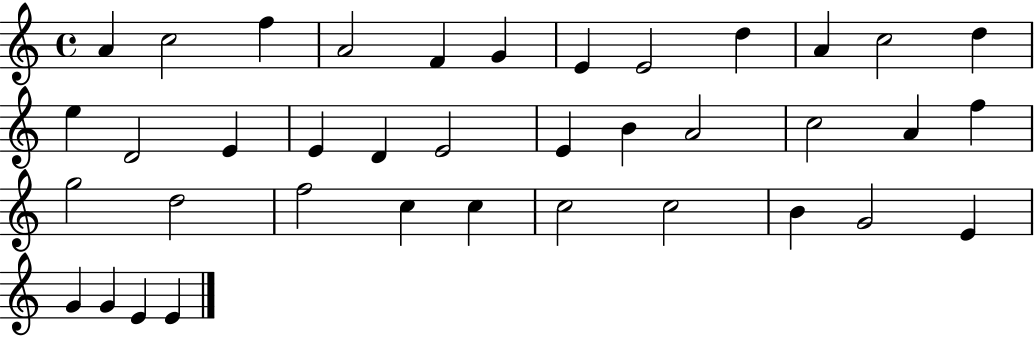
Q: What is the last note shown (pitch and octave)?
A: E4